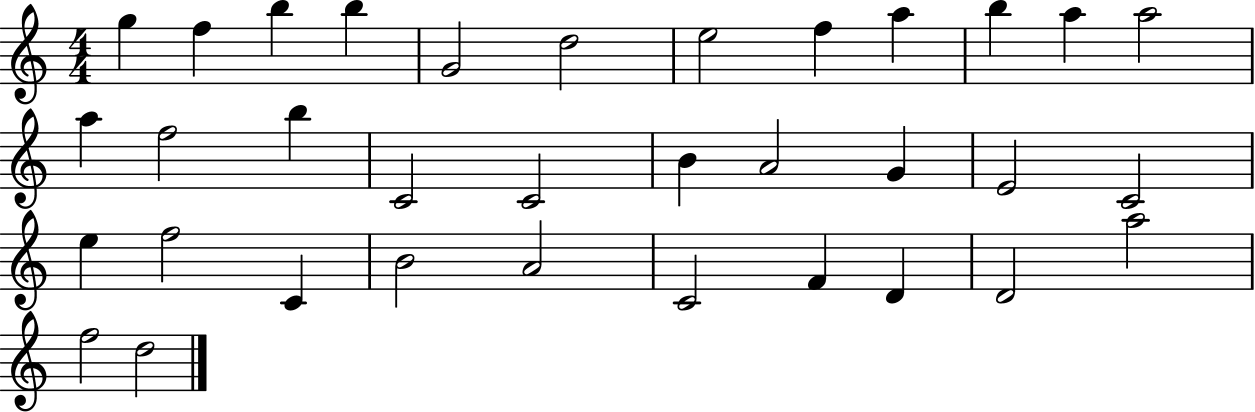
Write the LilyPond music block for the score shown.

{
  \clef treble
  \numericTimeSignature
  \time 4/4
  \key c \major
  g''4 f''4 b''4 b''4 | g'2 d''2 | e''2 f''4 a''4 | b''4 a''4 a''2 | \break a''4 f''2 b''4 | c'2 c'2 | b'4 a'2 g'4 | e'2 c'2 | \break e''4 f''2 c'4 | b'2 a'2 | c'2 f'4 d'4 | d'2 a''2 | \break f''2 d''2 | \bar "|."
}